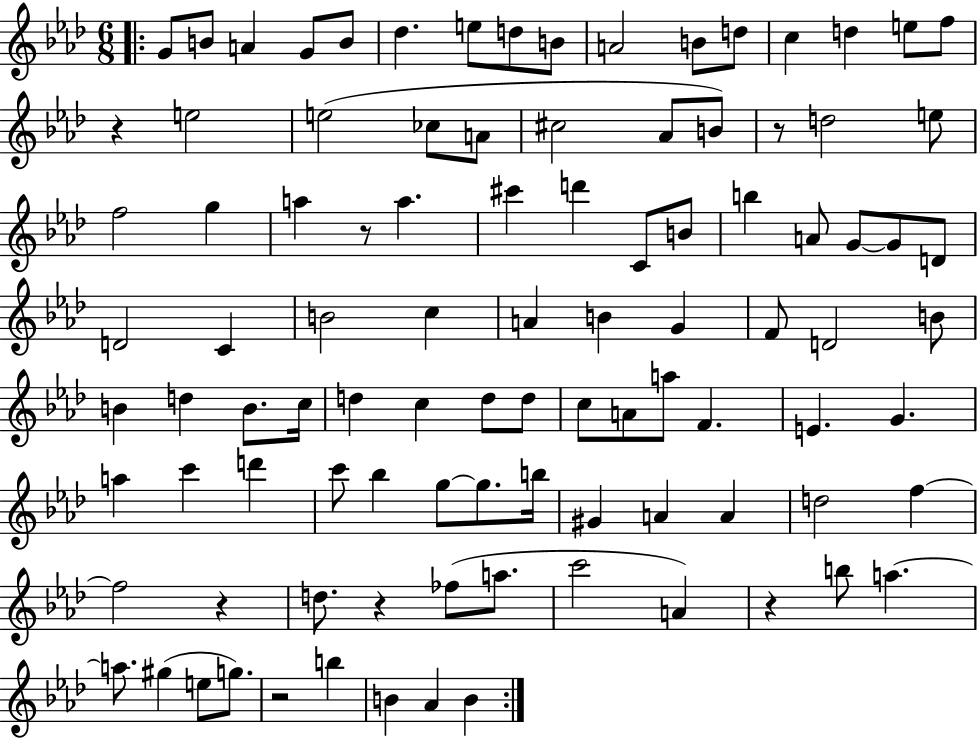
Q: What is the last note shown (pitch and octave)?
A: B4